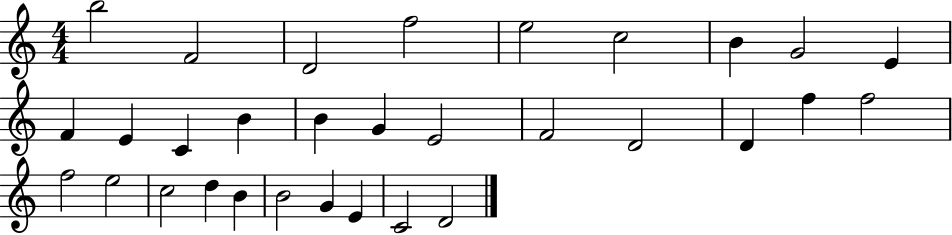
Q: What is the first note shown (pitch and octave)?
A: B5